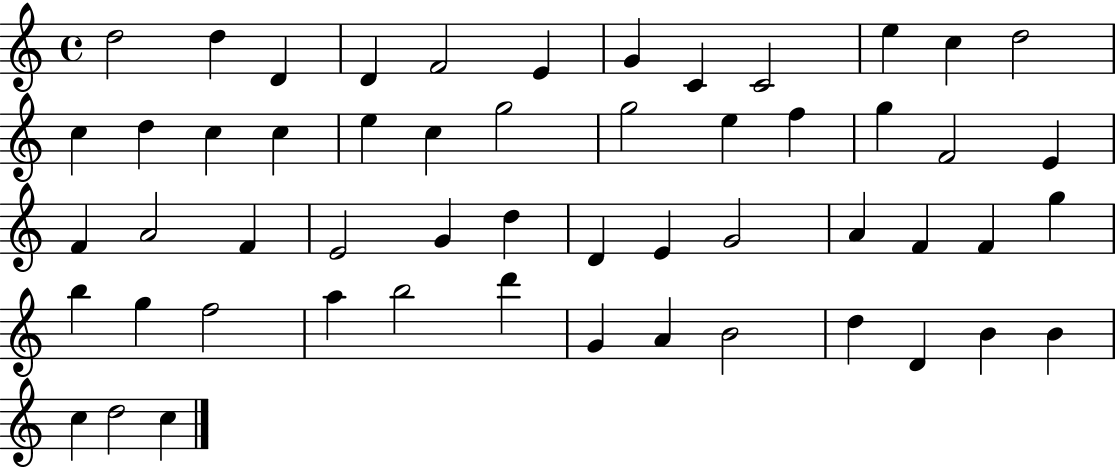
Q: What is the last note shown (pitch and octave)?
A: C5